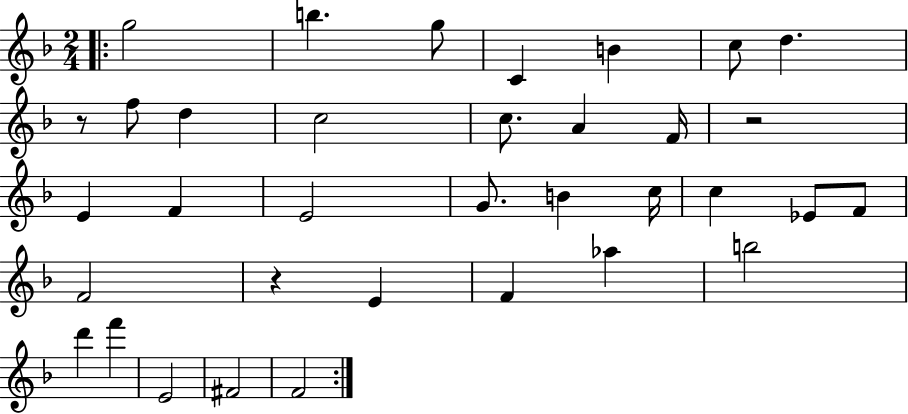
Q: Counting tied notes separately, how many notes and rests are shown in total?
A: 35